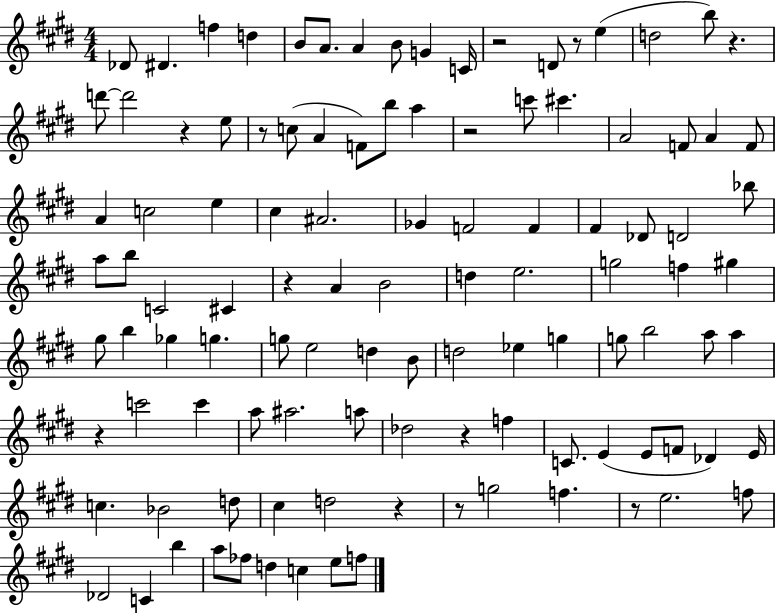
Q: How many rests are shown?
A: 12